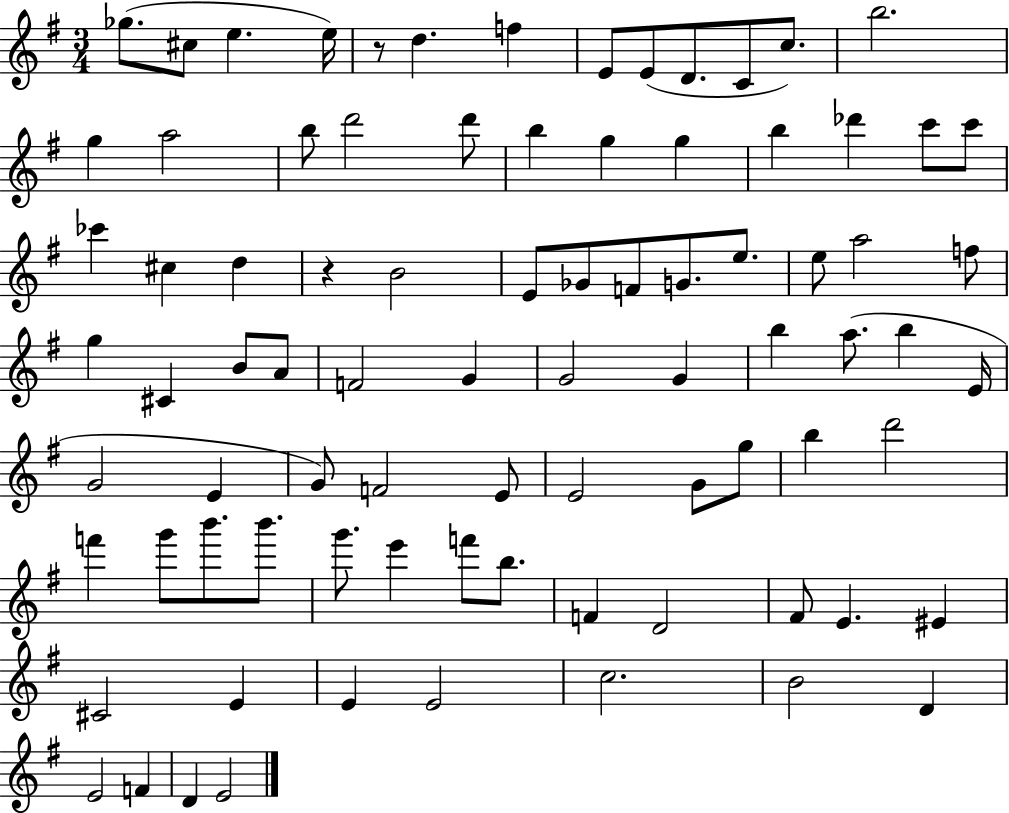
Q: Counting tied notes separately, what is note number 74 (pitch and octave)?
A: E4